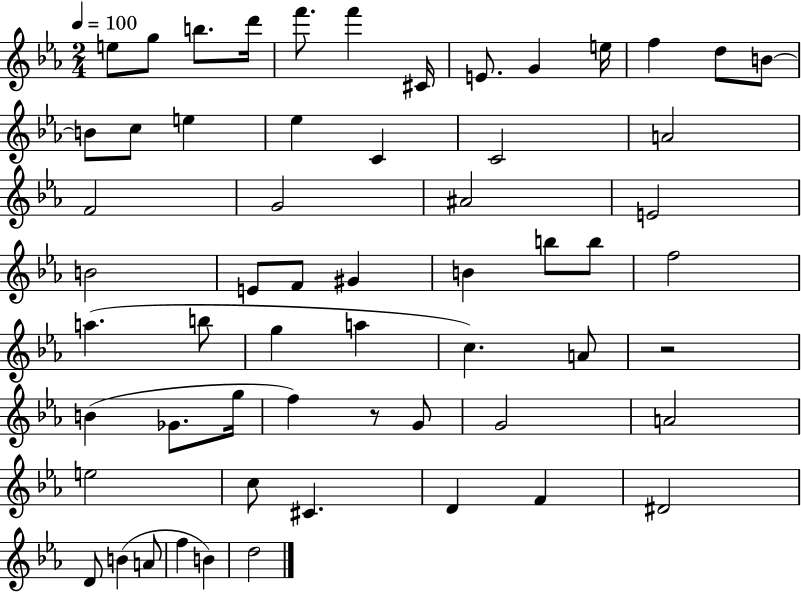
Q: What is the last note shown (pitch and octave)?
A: D5